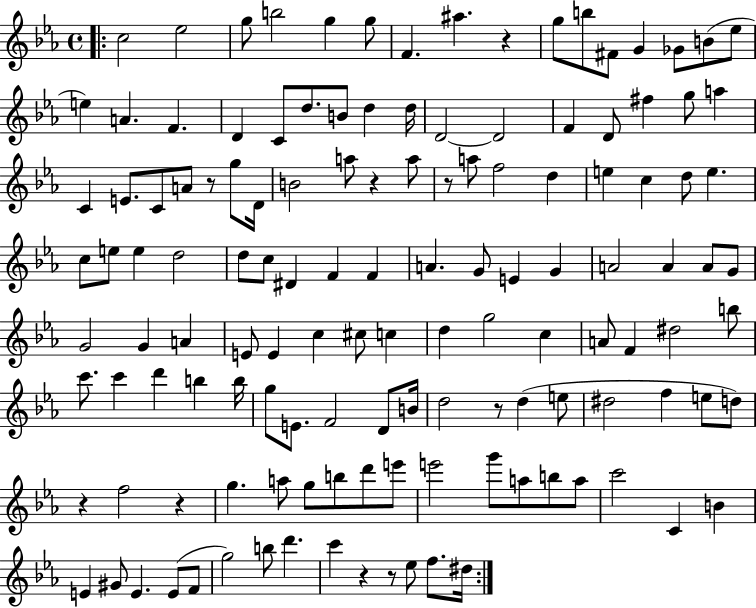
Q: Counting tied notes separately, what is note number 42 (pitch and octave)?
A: F5